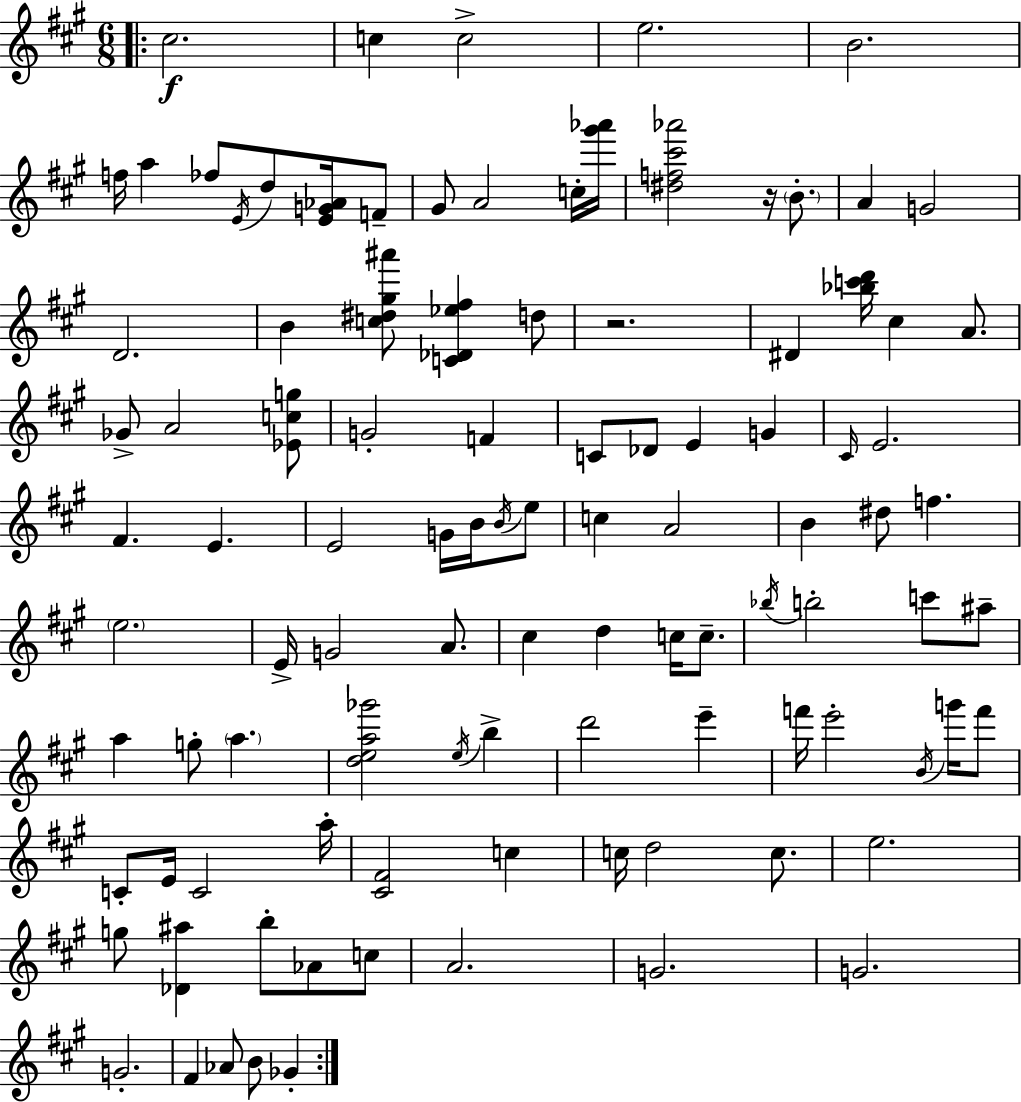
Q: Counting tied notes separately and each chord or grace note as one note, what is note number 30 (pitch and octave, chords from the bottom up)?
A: Gb4